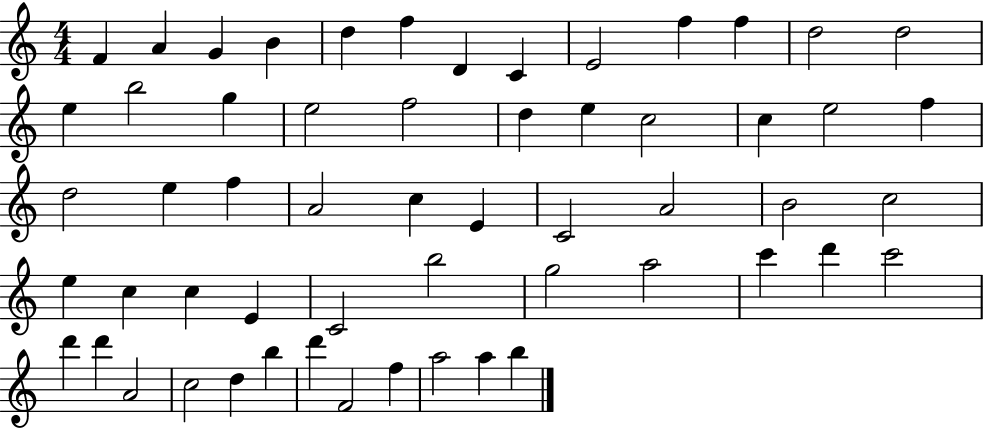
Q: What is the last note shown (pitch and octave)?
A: B5